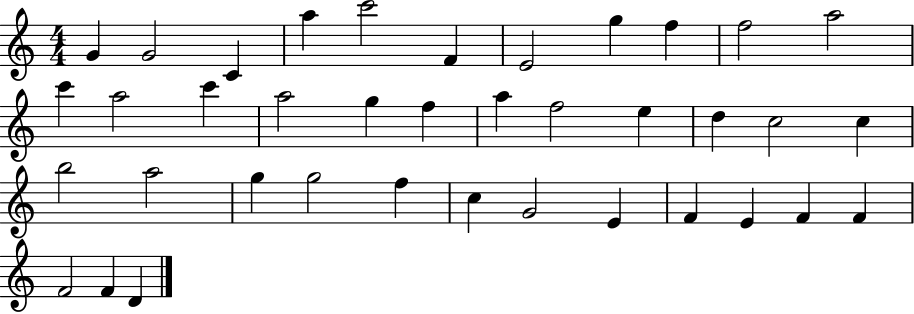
X:1
T:
M:4/4
L:1/8
K:C
G2 G4 C2 | a2 c'4 F2 | E4 g2 f2 | f4 a4 |
c'2 a4 c'2 | a4 g2 f2 | a2 f4 e2 | d2 c4 c2 |
b4 a4 | g2 g4 f2 | c2 G4 E2 | F2 E2 F2 F2 |
F4 F2 D2 |]